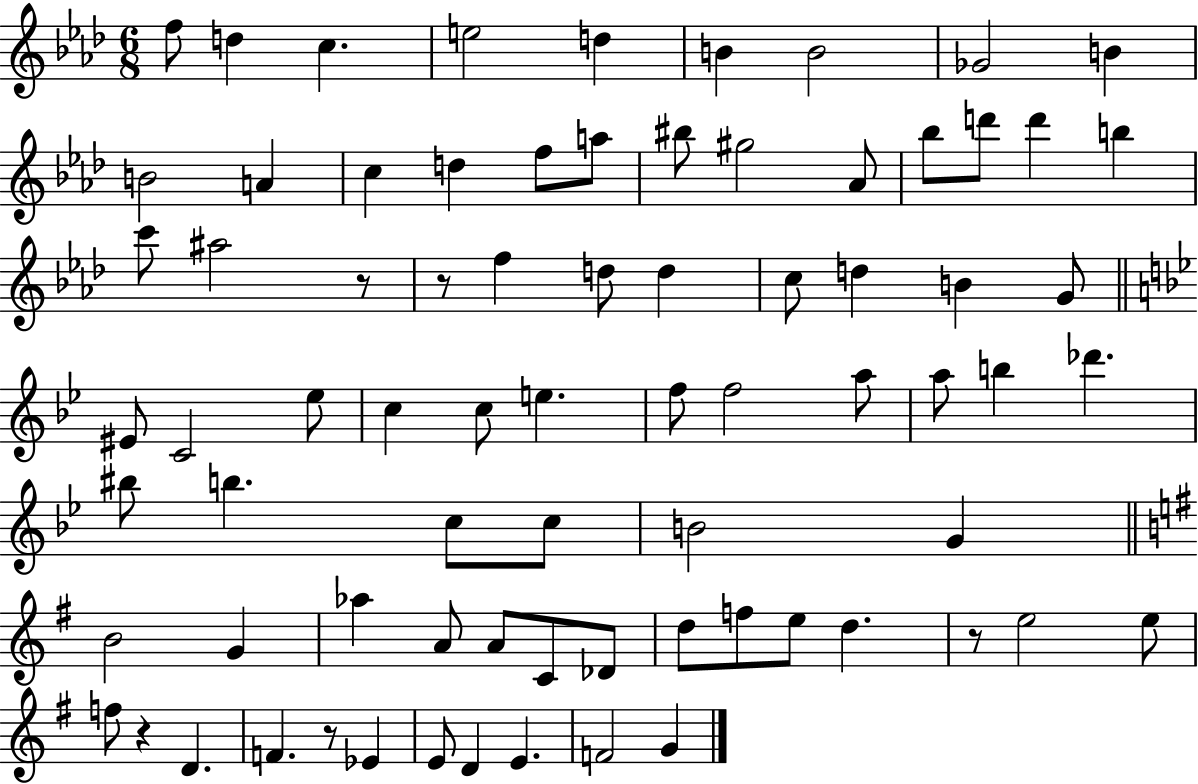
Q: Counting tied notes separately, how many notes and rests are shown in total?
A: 76